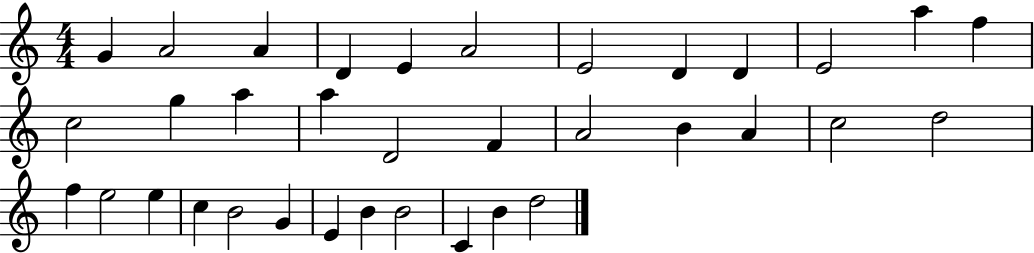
G4/q A4/h A4/q D4/q E4/q A4/h E4/h D4/q D4/q E4/h A5/q F5/q C5/h G5/q A5/q A5/q D4/h F4/q A4/h B4/q A4/q C5/h D5/h F5/q E5/h E5/q C5/q B4/h G4/q E4/q B4/q B4/h C4/q B4/q D5/h